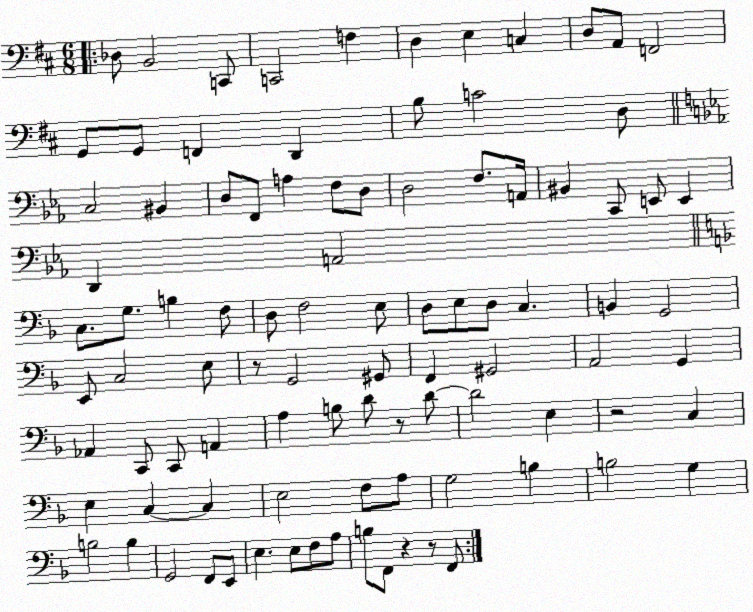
X:1
T:
M:6/8
L:1/8
K:D clef=bass
|: _D, B,,4 =C,, | =C,,4 =F,2 | D,2 E,2 =C,2 | D, A,, =F,,4 |
G,, G,, =F,,2 D,,2 | B, =C4 D, ||
K:Eb clef=bass
C,4 ^B,,2 | D, F,, =A,2 F, D, | D,4 F,3/2 =A,,/2 | ^B,,2 C,, =E,, =E,,2 |
D,,2 =A,,4 ||
K:F clef=bass
C,3/2 G,3/2 =B,2 F, | D, F,4 E, | D, E, D, C,3 | =B,,2 G,,4 |
E,, C,4 E, | z G,,4 ^G,, | F,,2 ^G,,4 | A,,4 G,,2 |
_A,,2 C,, C,, =A,,2 | A,2 =B, D z D- | D4 E,2 | z4 C,2 |
E,2 C,2- C,2 | E,4 F, A, | G,4 =B,2 | =B,4 G,2 |
=B,4 =B,2 | G,,4 F,, E,, | E,3 E, F, A, | =B, F,, z2 z F,, :|